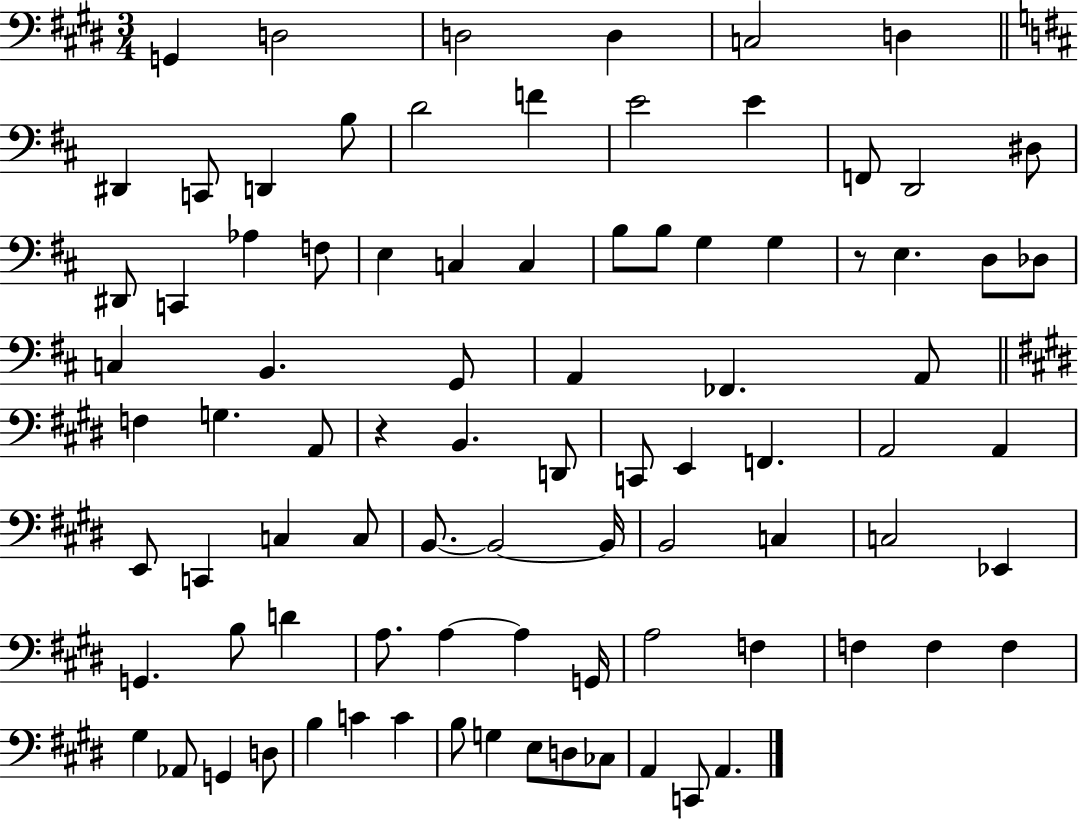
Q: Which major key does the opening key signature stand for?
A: E major